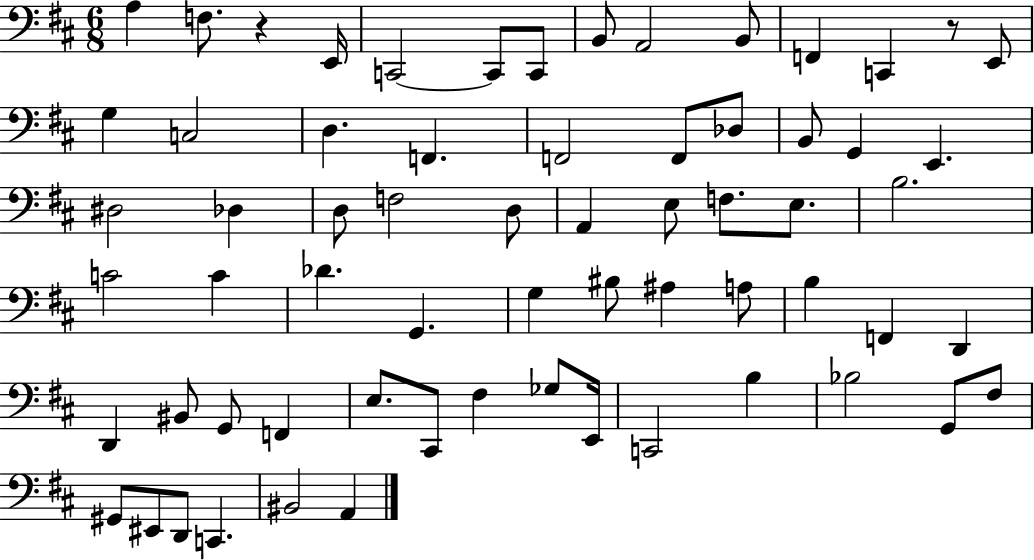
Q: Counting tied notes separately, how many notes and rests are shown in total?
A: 65